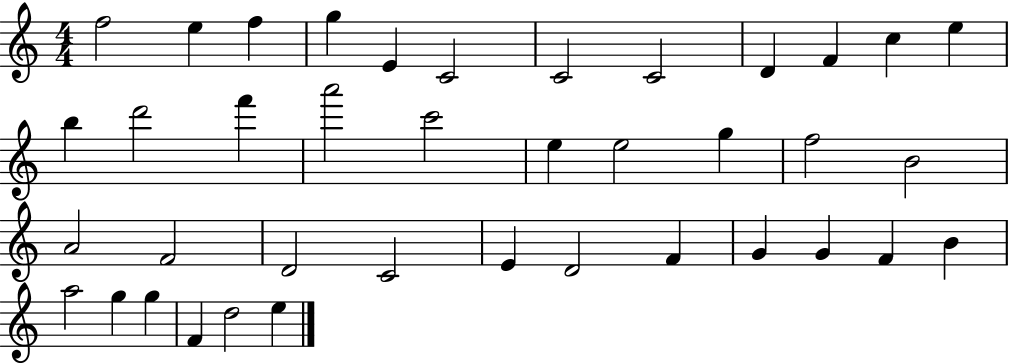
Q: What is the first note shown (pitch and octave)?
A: F5